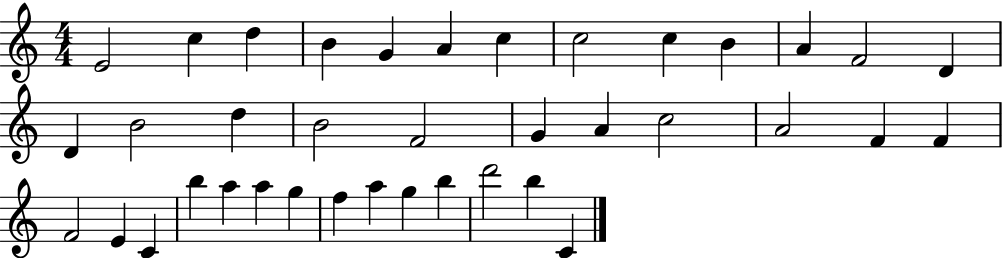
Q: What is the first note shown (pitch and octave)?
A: E4